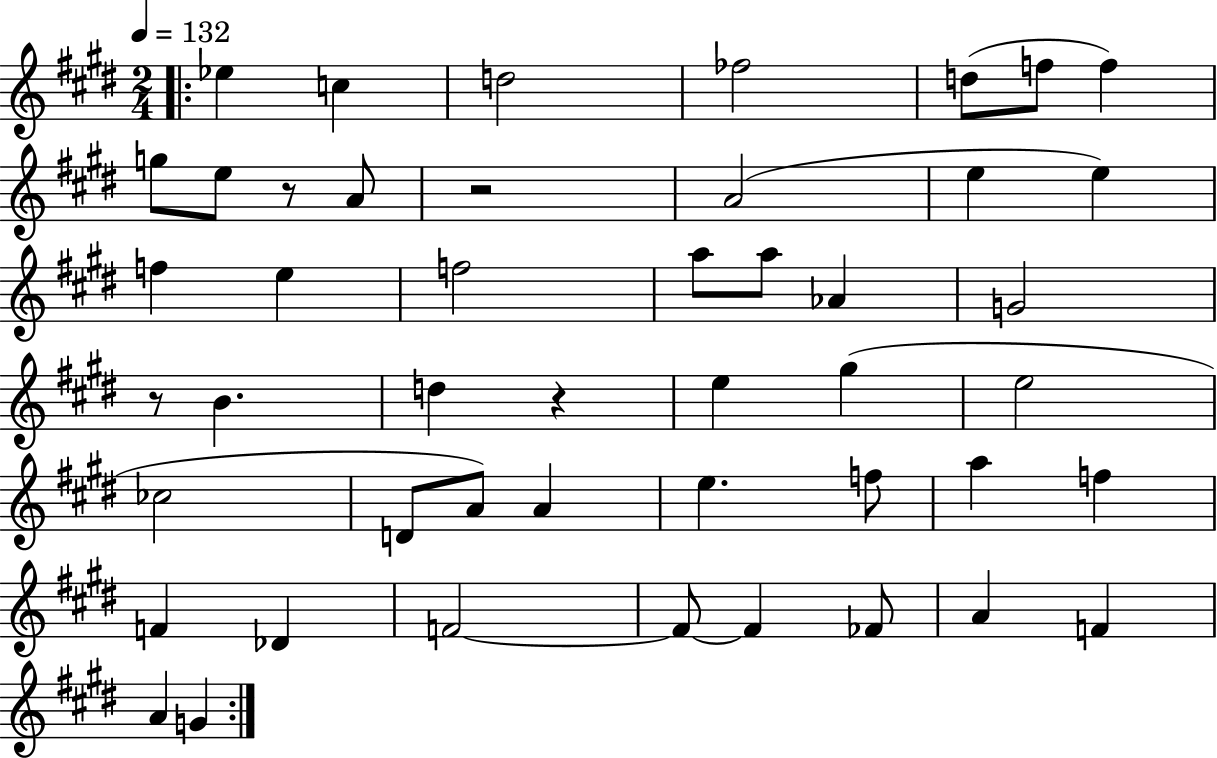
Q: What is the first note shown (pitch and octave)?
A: Eb5